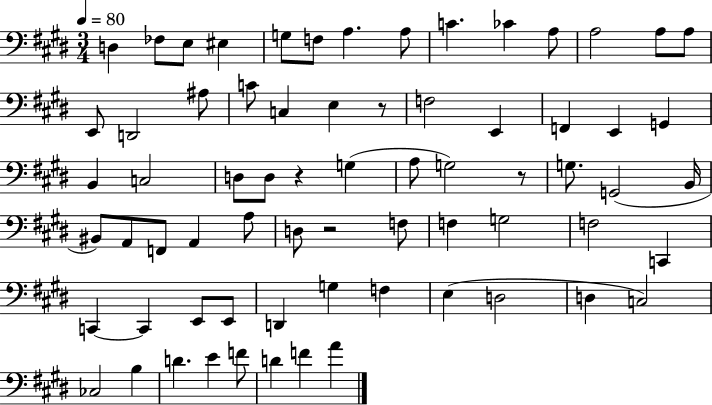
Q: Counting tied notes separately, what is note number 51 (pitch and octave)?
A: D2